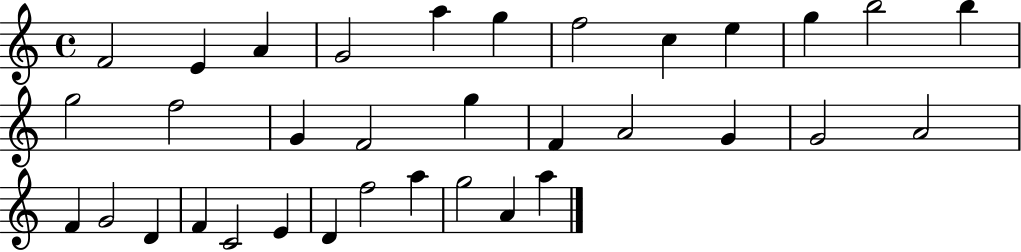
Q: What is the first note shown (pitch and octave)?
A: F4